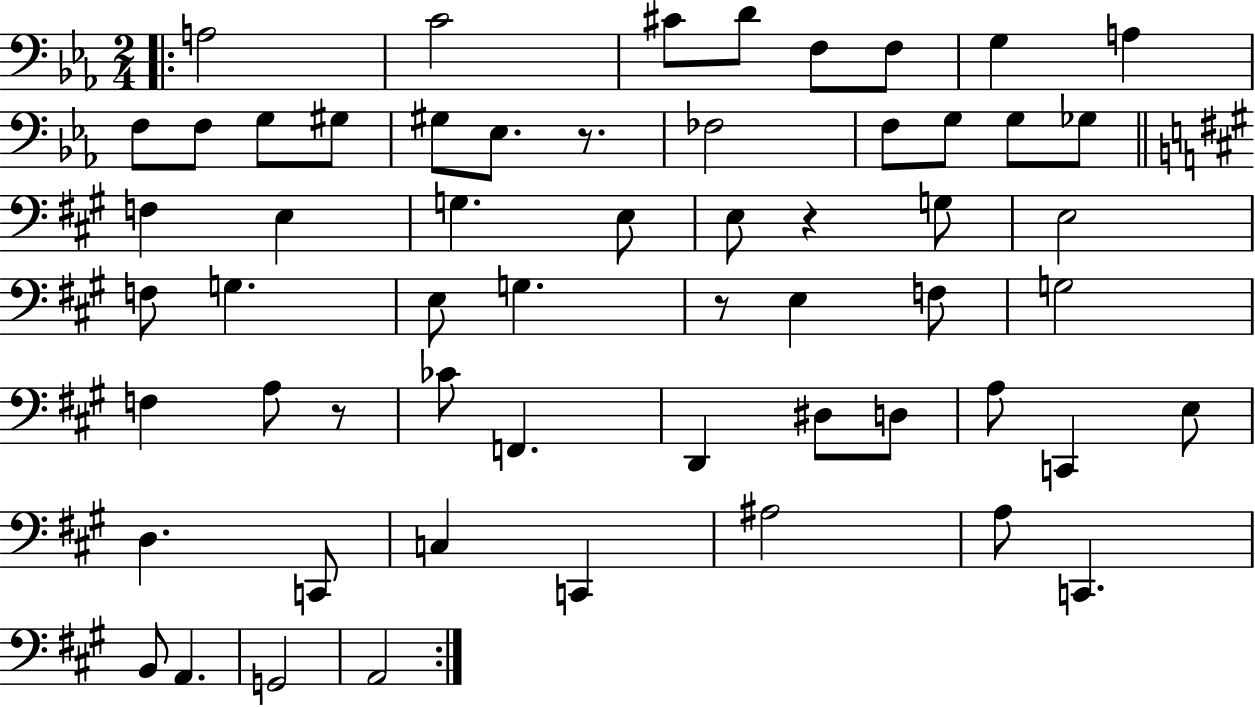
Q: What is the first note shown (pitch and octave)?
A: A3